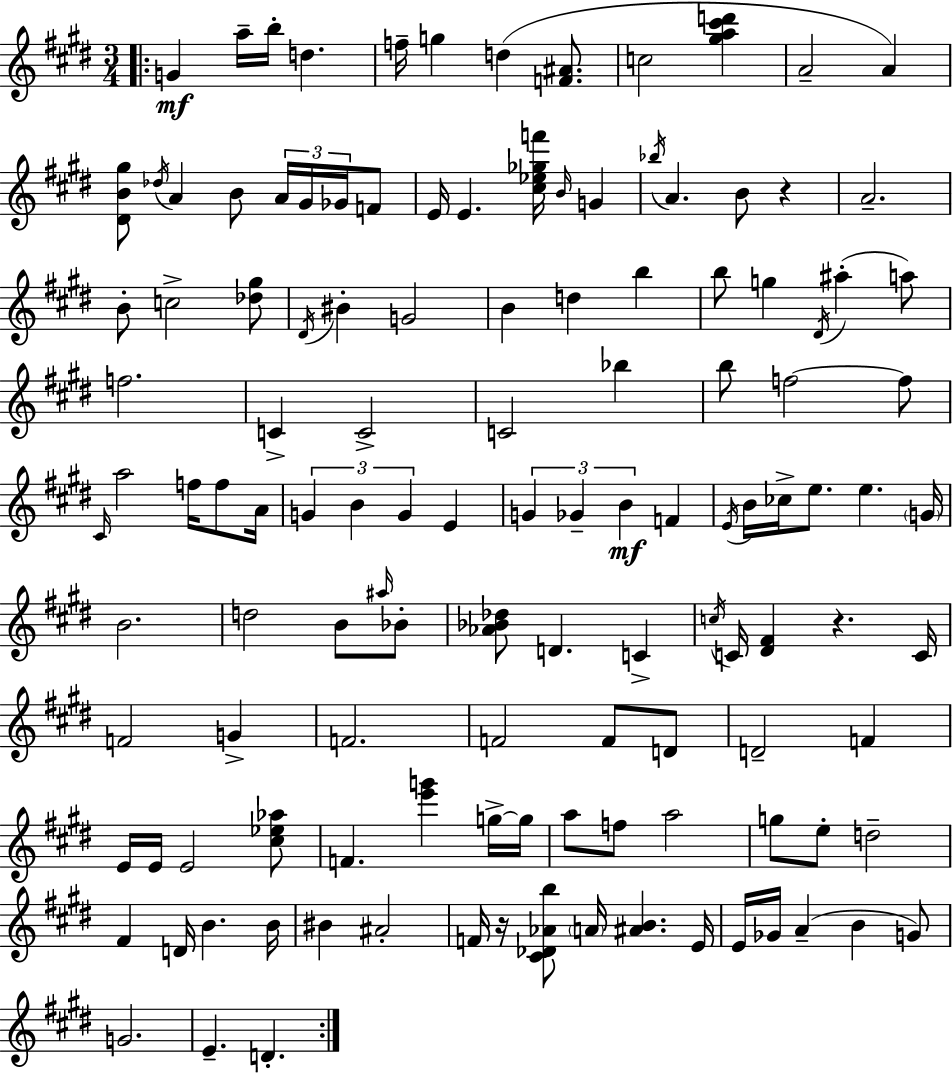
G4/q A5/s B5/s D5/q. F5/s G5/q D5/q [F4,A#4]/e. C5/h [G#5,A5,C#6,D6]/q A4/h A4/q [D#4,B4,G#5]/e {Db5/s} A4/q B4/e 3(A4/s G#4/s Gb4/s) F4/e E4/s E4/q. [C#5,Eb5,Gb5,F6]/s {B4/s} G4/q {Bb5/s} A4/q. B4/e R/q A4/h. B4/e C5/h [Db5,G#5]/e {D#4/s} B#4/q G4/h B4/q D5/q B5/q B5/e G5/q {D#4/s} A#5/q A5/e F5/h. C4/q C4/h C4/h Bb5/q B5/e F5/h F5/e {C#4/s} A5/h F5/s F5/e A4/s 3(G4/q B4/q G4/q) E4/q 3(G4/q Gb4/q B4/q) F4/q {E4/s} B4/s Cb5/s E5/e. E5/q. G4/s B4/h. D5/h B4/e {A#5/s} Bb4/e [Ab4,Bb4,Db5]/e D4/q. C4/q {C5/s} C4/s [D#4,F#4]/q R/q. C4/s F4/h G4/q F4/h. F4/h F4/e D4/e D4/h F4/q E4/s E4/s E4/h [C#5,Eb5,Ab5]/e F4/q. [E6,G6]/q G5/s G5/s A5/e F5/e A5/h G5/e E5/e D5/h F#4/q D4/s B4/q. B4/s B#4/q A#4/h F4/s R/s [C#4,Db4,Ab4,B5]/e A4/s [A#4,B4]/q. E4/s E4/s Gb4/s A4/q B4/q G4/e G4/h. E4/q. D4/q.